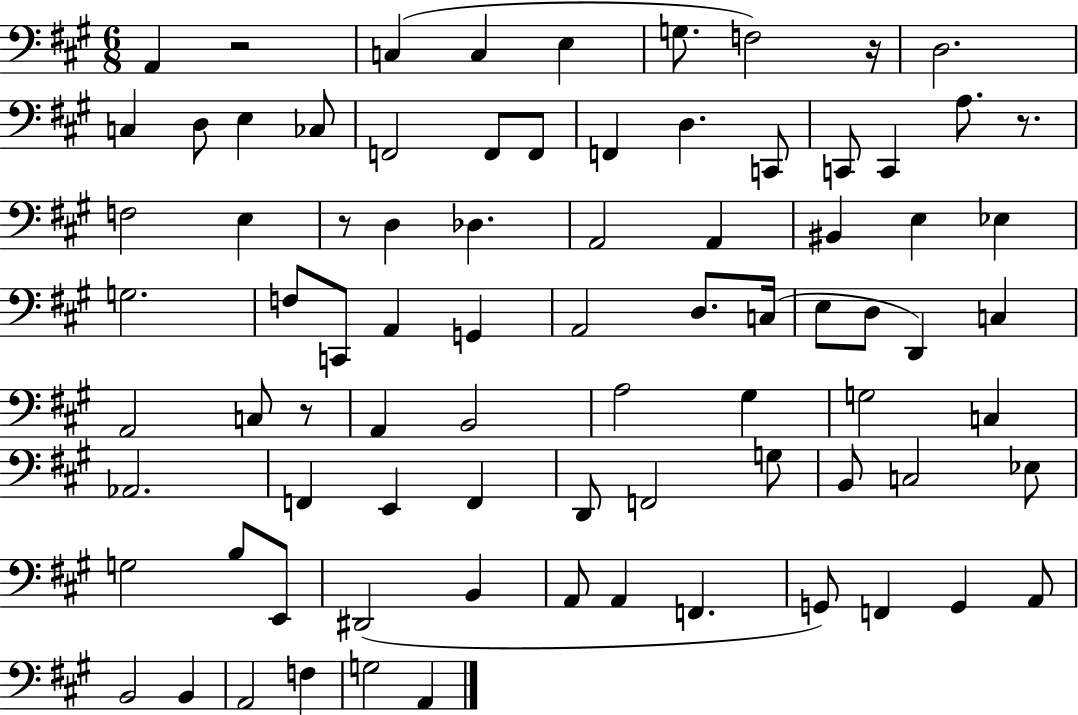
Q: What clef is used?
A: bass